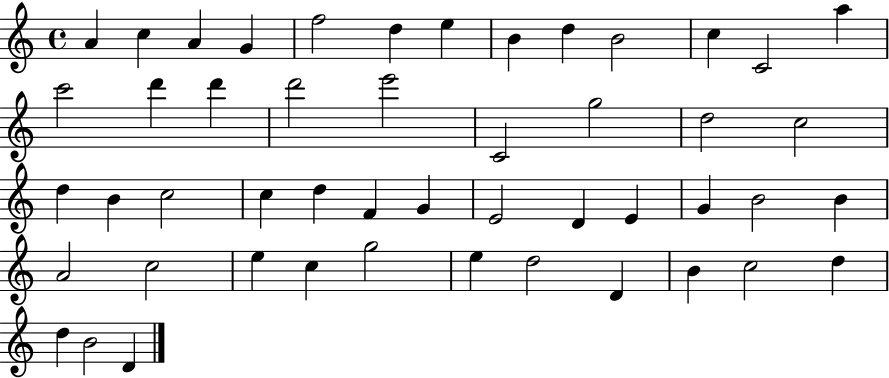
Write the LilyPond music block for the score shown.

{
  \clef treble
  \time 4/4
  \defaultTimeSignature
  \key c \major
  a'4 c''4 a'4 g'4 | f''2 d''4 e''4 | b'4 d''4 b'2 | c''4 c'2 a''4 | \break c'''2 d'''4 d'''4 | d'''2 e'''2 | c'2 g''2 | d''2 c''2 | \break d''4 b'4 c''2 | c''4 d''4 f'4 g'4 | e'2 d'4 e'4 | g'4 b'2 b'4 | \break a'2 c''2 | e''4 c''4 g''2 | e''4 d''2 d'4 | b'4 c''2 d''4 | \break d''4 b'2 d'4 | \bar "|."
}